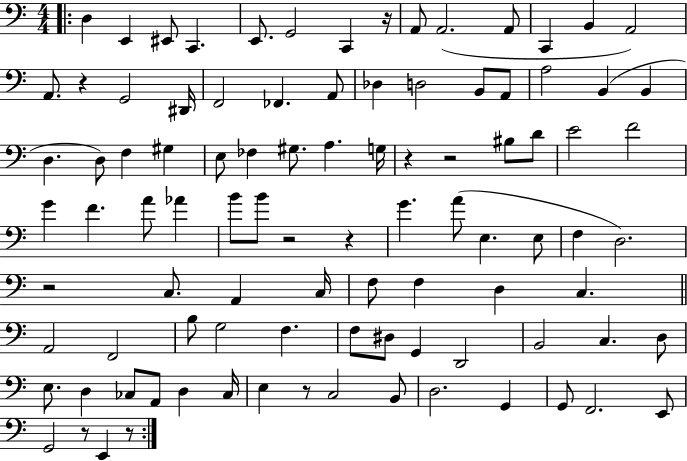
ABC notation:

X:1
T:
M:4/4
L:1/8
K:C clef=bass
|: D,2 E,,2 ^E,, C,,3 | E,,3/2 G,,4 C,,2 z/2 | A,, (A,,6 A,, | C,,2 B,,2 A,,4) |
A,,3/2 z2 G,,4 ^D,,/2 | F,,4 _F,,3 A,, | _D,2 =D,4 B,, A,, | A,4 (B,,2 B,,2 |
D,3 D,) F,2 ^G,2 | E, _F,2 ^G,3/2 A,3 =G,/2 | z2 z4 ^B, D | E4 F4 |
G2 F3 A _A2 | B B z4 z2 | G3 (A E,3 E, | F,2 D,6) |
z4 C,3/2 A,,2 C,/2 | F, F,2 D,2 C,3 ||
K:C clef=bass
A,,4 F,,4 | B, G,4 F,3 | F, ^D, G,,2 =D,,4 | B,,4 C,3 D, |
E,3/2 D,2 _C, A,, D,2 _C,/2 | E,2 z C,4 B,, | D,6 G,,2 | G,, F,,6 E,, |
G,,4 z E,,2 z :|